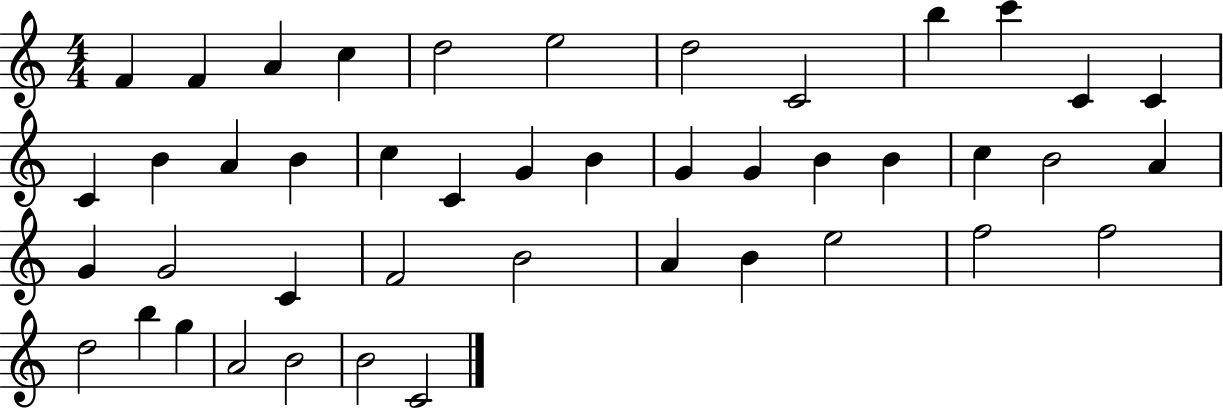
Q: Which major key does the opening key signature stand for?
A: C major